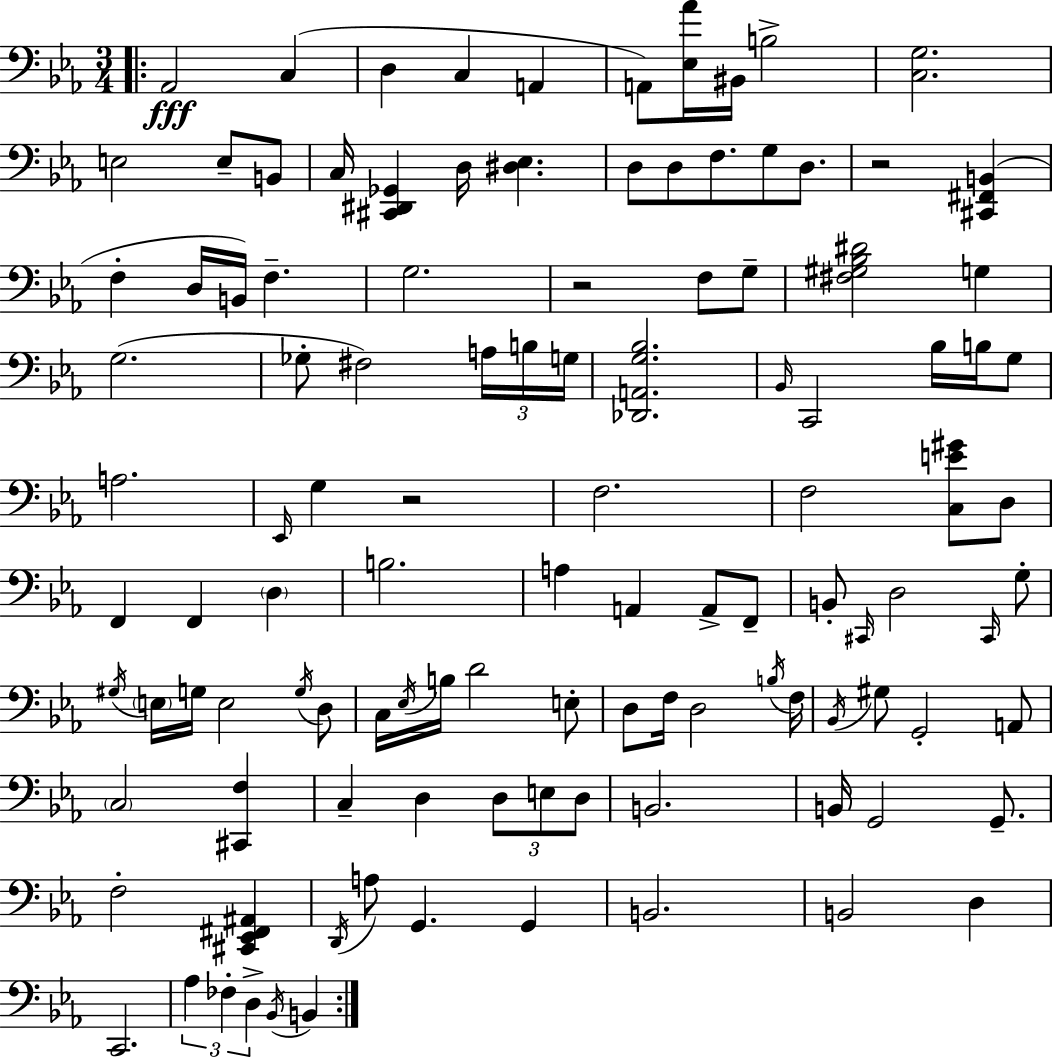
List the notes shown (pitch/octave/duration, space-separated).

Ab2/h C3/q D3/q C3/q A2/q A2/e [Eb3,Ab4]/s B#2/s B3/h [C3,G3]/h. E3/h E3/e B2/e C3/s [C#2,D#2,Gb2]/q D3/s [D#3,Eb3]/q. D3/e D3/e F3/e. G3/e D3/e. R/h [C#2,F#2,B2]/q F3/q D3/s B2/s F3/q. G3/h. R/h F3/e G3/e [F#3,G#3,Bb3,D#4]/h G3/q G3/h. Gb3/e F#3/h 3(A3/s B3/s G3/s) [Db2,A2,G3,Bb3]/h. {Bb2/s} C2/h Bb3/s B3/s G3/e A3/h. {Eb2/s} G3/q R/h F3/h. F3/h [C3,E4,G#4]/e D3/e F2/q F2/q D3/q B3/h. A3/q A2/q A2/e F2/e B2/e {C#2/s} D3/h {C#2/s} G3/e {G#3/s} E3/s G3/s E3/h {G3/s} D3/e C3/s {Eb3/s} B3/s D4/h E3/e D3/e F3/s D3/h {B3/s} F3/s {Bb2/s} G#3/e G2/h A2/e C3/h [C#2,F3]/q C3/q D3/q 3(D3/e E3/e D3/e) B2/h. B2/s G2/h G2/e. F3/h [C#2,Eb2,F#2,A#2]/q {D2/s} A3/e G2/q. G2/q B2/h. B2/h D3/q C2/h. 3(Ab3/q Fb3/q D3/q) {Bb2/s} B2/q